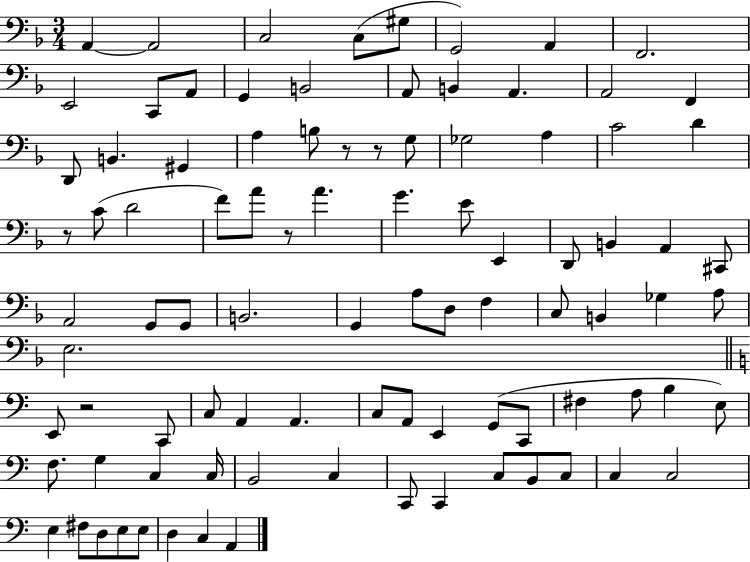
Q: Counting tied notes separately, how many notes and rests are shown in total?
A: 93